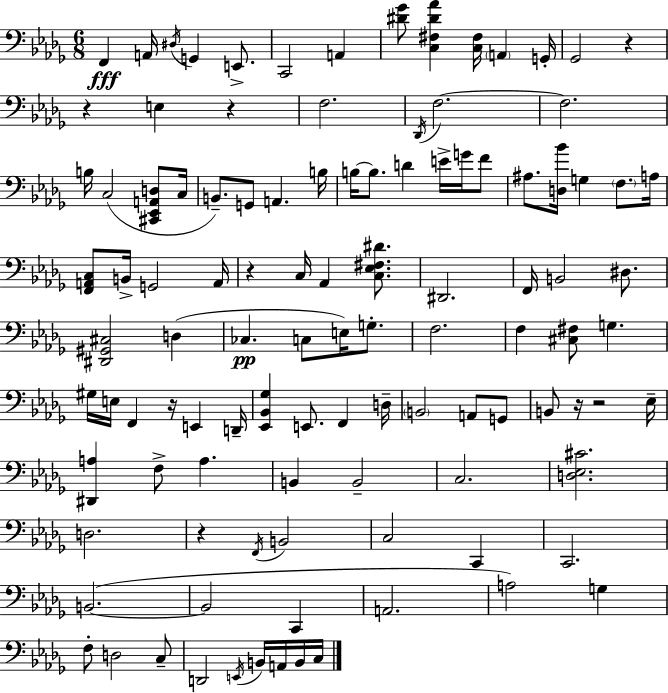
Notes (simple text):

F2/q A2/s {D#3/s} G2/q E2/e. C2/h A2/q [D#4,Gb4]/e [C3,F#3,D#4,Ab4]/q [C3,F#3]/s A2/q G2/s Gb2/h R/q R/q E3/q R/q F3/h. {Db2/s} F3/h. F3/h. B3/s C3/h [C#2,Eb2,A2,D3]/e C3/s B2/e. G2/e A2/q. B3/s B3/s B3/e. D4/q E4/s G4/s F4/e A#3/e. [D3,Bb4]/s G3/q F3/e. A3/s [F2,A2,C3]/e B2/s G2/h A2/s R/q C3/s Ab2/q [C3,Eb3,F#3,D#4]/e. D#2/h. F2/s B2/h D#3/e. [D#2,G#2,C#3]/h D3/q Cb3/q. C3/e E3/s G3/e. F3/h. F3/q [C#3,F#3]/e G3/q. G#3/s E3/s F2/q R/s E2/q D2/s [Eb2,Bb2,Gb3]/q E2/e. F2/q D3/s B2/h A2/e G2/e B2/e R/s R/h Eb3/s [D#2,A3]/q F3/e A3/q. B2/q B2/h C3/h. [D3,Eb3,C#4]/h. D3/h. R/q {F2/s} B2/h C3/h C2/q C2/h. B2/h. B2/h C2/q A2/h. A3/h G3/q F3/e D3/h C3/e D2/h {E2/s} B2/s A2/s B2/s C3/s